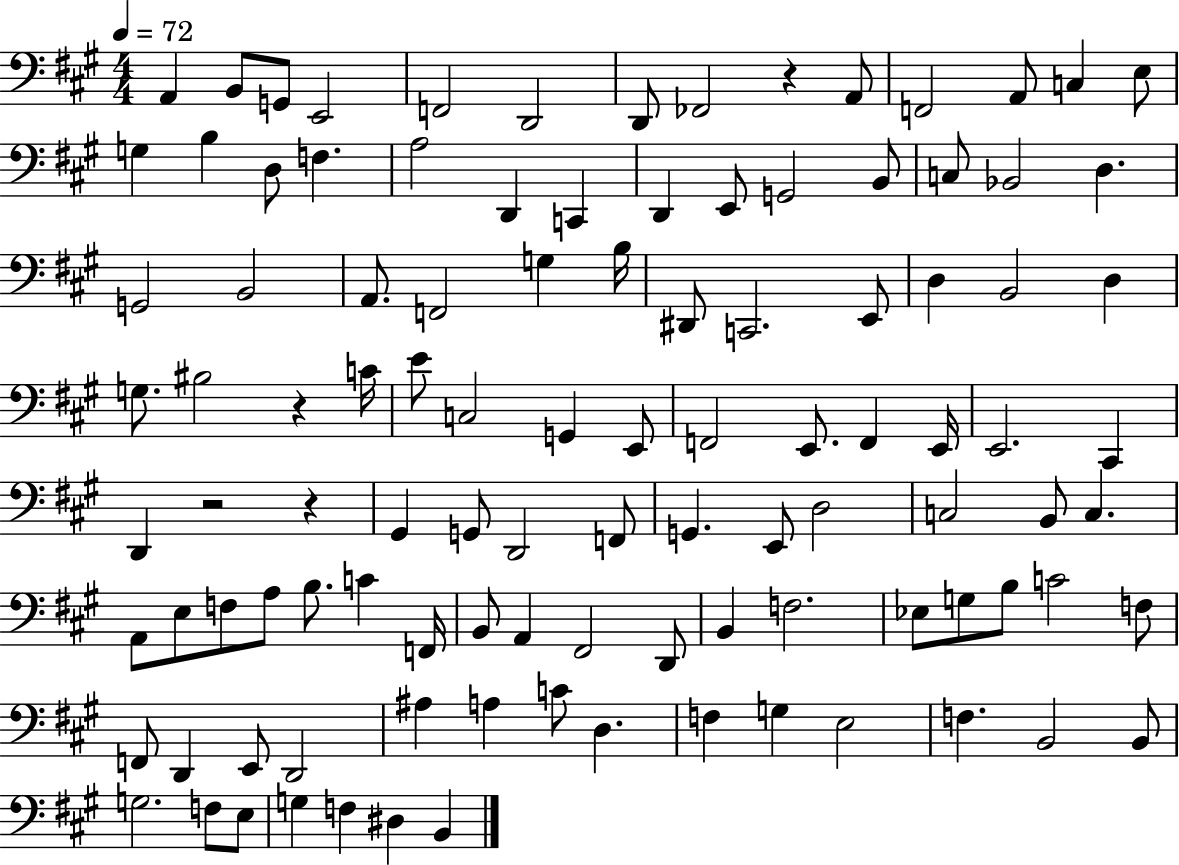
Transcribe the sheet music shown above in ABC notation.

X:1
T:
M:4/4
L:1/8
Q:1/4=72
K:A clef=bass
A,,2 B,, =G,, E,,4 | =F,,4 D,,4 | D,, _F,,4 z2 A,, | =F,,4 A,, =C,2 E, |
=G,2 B,2 D, =F,3 | A,4 D,,2 =C,,2 | D,,2 E,, =G,,4 B,, | =C, _B,,4 D,3 |
=G,,4 B,,4 | A,,3/2 =F,,4 =G,2 B,/2 | ^D,, =C,,6 E,, | D,2 B,,4 D,2 |
=G,3/2 ^B,4 z2 =C/2 | E =C,4 =G,,2 E,, | =F,,4 E,,3/2 =F,,2 E,,/2 | E,,6 C,,2 |
D,,2 z4 z2 | G,,2 =G,, D,,4 =F,, | =G,,3 E,, D,4 | =C,4 B,, =C,3 |
A,, E, =F, A, B,3/2 =C2 =F,,/2 | B,, A,,2 F,,4 D,, | B,,2 =F,6 | _E, =G, B, =C4 =F, |
=F,, D,,2 E,, D,,4 | ^A,2 =A,2 =C D,3 | =F,2 =G,2 E,4 | =F,3 B,,4 B,, |
=G,6 =F, E, | =G,2 =F,2 ^D,2 B,,2 |]